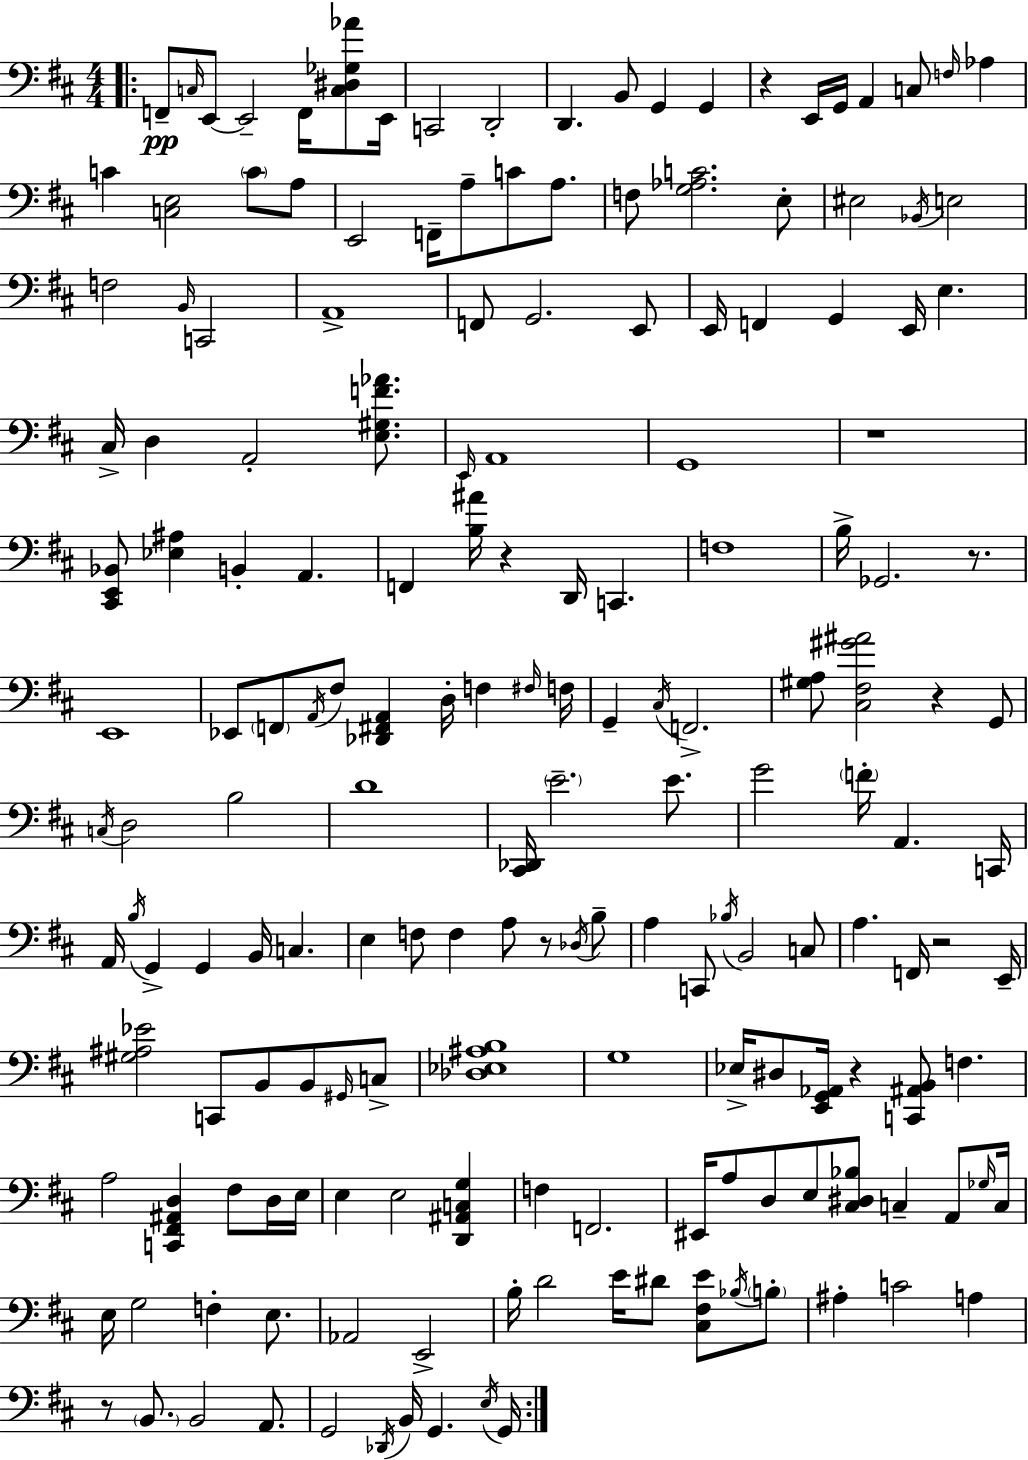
F2/e {C3/s} E2/e E2/h F2/s [C3,D#3,Gb3,Ab4]/e E2/s C2/h D2/h D2/q. B2/e G2/q G2/q R/q E2/s G2/s A2/q C3/e {F3/s} Ab3/q C4/q [C3,E3]/h C4/e A3/e E2/h F2/s A3/e C4/e A3/e. F3/e [G3,Ab3,C4]/h. E3/e E#3/h {Bb2/s} E3/h F3/h {B2/s} C2/h A2/w F2/e G2/h. E2/e E2/s F2/q G2/q E2/s E3/q. C#3/s D3/q A2/h [E3,G#3,F4,Ab4]/e. {E2/s} A2/w G2/w R/w [C#2,E2,Bb2]/e [Eb3,A#3]/q B2/q A2/q. F2/q [B3,A#4]/s R/q D2/s C2/q. F3/w B3/s Gb2/h. R/e. E2/w Eb2/e F2/e {A2/s} F#3/e [Db2,F#2,A2]/q D3/s F3/q {F#3/s} F3/s G2/q {C#3/s} F2/h. [G#3,A3]/e [C#3,F#3,G#4,A#4]/h R/q G2/e {C3/s} D3/h B3/h D4/w [C#2,Db2]/s E4/h. E4/e. G4/h F4/s A2/q. C2/s A2/s {B3/s} G2/q G2/q B2/s C3/q. E3/q F3/e F3/q A3/e R/e {Db3/s} B3/e A3/q C2/e {Bb3/s} B2/h C3/e A3/q. F2/s R/h E2/s [G#3,A#3,Eb4]/h C2/e B2/e B2/e {G#2/s} C3/e [Db3,Eb3,A#3,B3]/w G3/w Eb3/s D#3/e [E2,G2,Ab2]/s R/q [C2,A#2,B2]/e F3/q. A3/h [C2,F#2,A#2,D3]/q F#3/e D3/s E3/s E3/q E3/h [D2,A#2,C3,G3]/q F3/q F2/h. E#2/s A3/e D3/e E3/e [C#3,D#3,Bb3]/e C3/q A2/e {Gb3/s} C3/s E3/s G3/h F3/q E3/e. Ab2/h E2/h B3/s D4/h E4/s D#4/e [C#3,F#3,E4]/e {Bb3/s} B3/e A#3/q C4/h A3/q R/e B2/e. B2/h A2/e. G2/h {Db2/s} B2/s G2/q. {E3/s} G2/s